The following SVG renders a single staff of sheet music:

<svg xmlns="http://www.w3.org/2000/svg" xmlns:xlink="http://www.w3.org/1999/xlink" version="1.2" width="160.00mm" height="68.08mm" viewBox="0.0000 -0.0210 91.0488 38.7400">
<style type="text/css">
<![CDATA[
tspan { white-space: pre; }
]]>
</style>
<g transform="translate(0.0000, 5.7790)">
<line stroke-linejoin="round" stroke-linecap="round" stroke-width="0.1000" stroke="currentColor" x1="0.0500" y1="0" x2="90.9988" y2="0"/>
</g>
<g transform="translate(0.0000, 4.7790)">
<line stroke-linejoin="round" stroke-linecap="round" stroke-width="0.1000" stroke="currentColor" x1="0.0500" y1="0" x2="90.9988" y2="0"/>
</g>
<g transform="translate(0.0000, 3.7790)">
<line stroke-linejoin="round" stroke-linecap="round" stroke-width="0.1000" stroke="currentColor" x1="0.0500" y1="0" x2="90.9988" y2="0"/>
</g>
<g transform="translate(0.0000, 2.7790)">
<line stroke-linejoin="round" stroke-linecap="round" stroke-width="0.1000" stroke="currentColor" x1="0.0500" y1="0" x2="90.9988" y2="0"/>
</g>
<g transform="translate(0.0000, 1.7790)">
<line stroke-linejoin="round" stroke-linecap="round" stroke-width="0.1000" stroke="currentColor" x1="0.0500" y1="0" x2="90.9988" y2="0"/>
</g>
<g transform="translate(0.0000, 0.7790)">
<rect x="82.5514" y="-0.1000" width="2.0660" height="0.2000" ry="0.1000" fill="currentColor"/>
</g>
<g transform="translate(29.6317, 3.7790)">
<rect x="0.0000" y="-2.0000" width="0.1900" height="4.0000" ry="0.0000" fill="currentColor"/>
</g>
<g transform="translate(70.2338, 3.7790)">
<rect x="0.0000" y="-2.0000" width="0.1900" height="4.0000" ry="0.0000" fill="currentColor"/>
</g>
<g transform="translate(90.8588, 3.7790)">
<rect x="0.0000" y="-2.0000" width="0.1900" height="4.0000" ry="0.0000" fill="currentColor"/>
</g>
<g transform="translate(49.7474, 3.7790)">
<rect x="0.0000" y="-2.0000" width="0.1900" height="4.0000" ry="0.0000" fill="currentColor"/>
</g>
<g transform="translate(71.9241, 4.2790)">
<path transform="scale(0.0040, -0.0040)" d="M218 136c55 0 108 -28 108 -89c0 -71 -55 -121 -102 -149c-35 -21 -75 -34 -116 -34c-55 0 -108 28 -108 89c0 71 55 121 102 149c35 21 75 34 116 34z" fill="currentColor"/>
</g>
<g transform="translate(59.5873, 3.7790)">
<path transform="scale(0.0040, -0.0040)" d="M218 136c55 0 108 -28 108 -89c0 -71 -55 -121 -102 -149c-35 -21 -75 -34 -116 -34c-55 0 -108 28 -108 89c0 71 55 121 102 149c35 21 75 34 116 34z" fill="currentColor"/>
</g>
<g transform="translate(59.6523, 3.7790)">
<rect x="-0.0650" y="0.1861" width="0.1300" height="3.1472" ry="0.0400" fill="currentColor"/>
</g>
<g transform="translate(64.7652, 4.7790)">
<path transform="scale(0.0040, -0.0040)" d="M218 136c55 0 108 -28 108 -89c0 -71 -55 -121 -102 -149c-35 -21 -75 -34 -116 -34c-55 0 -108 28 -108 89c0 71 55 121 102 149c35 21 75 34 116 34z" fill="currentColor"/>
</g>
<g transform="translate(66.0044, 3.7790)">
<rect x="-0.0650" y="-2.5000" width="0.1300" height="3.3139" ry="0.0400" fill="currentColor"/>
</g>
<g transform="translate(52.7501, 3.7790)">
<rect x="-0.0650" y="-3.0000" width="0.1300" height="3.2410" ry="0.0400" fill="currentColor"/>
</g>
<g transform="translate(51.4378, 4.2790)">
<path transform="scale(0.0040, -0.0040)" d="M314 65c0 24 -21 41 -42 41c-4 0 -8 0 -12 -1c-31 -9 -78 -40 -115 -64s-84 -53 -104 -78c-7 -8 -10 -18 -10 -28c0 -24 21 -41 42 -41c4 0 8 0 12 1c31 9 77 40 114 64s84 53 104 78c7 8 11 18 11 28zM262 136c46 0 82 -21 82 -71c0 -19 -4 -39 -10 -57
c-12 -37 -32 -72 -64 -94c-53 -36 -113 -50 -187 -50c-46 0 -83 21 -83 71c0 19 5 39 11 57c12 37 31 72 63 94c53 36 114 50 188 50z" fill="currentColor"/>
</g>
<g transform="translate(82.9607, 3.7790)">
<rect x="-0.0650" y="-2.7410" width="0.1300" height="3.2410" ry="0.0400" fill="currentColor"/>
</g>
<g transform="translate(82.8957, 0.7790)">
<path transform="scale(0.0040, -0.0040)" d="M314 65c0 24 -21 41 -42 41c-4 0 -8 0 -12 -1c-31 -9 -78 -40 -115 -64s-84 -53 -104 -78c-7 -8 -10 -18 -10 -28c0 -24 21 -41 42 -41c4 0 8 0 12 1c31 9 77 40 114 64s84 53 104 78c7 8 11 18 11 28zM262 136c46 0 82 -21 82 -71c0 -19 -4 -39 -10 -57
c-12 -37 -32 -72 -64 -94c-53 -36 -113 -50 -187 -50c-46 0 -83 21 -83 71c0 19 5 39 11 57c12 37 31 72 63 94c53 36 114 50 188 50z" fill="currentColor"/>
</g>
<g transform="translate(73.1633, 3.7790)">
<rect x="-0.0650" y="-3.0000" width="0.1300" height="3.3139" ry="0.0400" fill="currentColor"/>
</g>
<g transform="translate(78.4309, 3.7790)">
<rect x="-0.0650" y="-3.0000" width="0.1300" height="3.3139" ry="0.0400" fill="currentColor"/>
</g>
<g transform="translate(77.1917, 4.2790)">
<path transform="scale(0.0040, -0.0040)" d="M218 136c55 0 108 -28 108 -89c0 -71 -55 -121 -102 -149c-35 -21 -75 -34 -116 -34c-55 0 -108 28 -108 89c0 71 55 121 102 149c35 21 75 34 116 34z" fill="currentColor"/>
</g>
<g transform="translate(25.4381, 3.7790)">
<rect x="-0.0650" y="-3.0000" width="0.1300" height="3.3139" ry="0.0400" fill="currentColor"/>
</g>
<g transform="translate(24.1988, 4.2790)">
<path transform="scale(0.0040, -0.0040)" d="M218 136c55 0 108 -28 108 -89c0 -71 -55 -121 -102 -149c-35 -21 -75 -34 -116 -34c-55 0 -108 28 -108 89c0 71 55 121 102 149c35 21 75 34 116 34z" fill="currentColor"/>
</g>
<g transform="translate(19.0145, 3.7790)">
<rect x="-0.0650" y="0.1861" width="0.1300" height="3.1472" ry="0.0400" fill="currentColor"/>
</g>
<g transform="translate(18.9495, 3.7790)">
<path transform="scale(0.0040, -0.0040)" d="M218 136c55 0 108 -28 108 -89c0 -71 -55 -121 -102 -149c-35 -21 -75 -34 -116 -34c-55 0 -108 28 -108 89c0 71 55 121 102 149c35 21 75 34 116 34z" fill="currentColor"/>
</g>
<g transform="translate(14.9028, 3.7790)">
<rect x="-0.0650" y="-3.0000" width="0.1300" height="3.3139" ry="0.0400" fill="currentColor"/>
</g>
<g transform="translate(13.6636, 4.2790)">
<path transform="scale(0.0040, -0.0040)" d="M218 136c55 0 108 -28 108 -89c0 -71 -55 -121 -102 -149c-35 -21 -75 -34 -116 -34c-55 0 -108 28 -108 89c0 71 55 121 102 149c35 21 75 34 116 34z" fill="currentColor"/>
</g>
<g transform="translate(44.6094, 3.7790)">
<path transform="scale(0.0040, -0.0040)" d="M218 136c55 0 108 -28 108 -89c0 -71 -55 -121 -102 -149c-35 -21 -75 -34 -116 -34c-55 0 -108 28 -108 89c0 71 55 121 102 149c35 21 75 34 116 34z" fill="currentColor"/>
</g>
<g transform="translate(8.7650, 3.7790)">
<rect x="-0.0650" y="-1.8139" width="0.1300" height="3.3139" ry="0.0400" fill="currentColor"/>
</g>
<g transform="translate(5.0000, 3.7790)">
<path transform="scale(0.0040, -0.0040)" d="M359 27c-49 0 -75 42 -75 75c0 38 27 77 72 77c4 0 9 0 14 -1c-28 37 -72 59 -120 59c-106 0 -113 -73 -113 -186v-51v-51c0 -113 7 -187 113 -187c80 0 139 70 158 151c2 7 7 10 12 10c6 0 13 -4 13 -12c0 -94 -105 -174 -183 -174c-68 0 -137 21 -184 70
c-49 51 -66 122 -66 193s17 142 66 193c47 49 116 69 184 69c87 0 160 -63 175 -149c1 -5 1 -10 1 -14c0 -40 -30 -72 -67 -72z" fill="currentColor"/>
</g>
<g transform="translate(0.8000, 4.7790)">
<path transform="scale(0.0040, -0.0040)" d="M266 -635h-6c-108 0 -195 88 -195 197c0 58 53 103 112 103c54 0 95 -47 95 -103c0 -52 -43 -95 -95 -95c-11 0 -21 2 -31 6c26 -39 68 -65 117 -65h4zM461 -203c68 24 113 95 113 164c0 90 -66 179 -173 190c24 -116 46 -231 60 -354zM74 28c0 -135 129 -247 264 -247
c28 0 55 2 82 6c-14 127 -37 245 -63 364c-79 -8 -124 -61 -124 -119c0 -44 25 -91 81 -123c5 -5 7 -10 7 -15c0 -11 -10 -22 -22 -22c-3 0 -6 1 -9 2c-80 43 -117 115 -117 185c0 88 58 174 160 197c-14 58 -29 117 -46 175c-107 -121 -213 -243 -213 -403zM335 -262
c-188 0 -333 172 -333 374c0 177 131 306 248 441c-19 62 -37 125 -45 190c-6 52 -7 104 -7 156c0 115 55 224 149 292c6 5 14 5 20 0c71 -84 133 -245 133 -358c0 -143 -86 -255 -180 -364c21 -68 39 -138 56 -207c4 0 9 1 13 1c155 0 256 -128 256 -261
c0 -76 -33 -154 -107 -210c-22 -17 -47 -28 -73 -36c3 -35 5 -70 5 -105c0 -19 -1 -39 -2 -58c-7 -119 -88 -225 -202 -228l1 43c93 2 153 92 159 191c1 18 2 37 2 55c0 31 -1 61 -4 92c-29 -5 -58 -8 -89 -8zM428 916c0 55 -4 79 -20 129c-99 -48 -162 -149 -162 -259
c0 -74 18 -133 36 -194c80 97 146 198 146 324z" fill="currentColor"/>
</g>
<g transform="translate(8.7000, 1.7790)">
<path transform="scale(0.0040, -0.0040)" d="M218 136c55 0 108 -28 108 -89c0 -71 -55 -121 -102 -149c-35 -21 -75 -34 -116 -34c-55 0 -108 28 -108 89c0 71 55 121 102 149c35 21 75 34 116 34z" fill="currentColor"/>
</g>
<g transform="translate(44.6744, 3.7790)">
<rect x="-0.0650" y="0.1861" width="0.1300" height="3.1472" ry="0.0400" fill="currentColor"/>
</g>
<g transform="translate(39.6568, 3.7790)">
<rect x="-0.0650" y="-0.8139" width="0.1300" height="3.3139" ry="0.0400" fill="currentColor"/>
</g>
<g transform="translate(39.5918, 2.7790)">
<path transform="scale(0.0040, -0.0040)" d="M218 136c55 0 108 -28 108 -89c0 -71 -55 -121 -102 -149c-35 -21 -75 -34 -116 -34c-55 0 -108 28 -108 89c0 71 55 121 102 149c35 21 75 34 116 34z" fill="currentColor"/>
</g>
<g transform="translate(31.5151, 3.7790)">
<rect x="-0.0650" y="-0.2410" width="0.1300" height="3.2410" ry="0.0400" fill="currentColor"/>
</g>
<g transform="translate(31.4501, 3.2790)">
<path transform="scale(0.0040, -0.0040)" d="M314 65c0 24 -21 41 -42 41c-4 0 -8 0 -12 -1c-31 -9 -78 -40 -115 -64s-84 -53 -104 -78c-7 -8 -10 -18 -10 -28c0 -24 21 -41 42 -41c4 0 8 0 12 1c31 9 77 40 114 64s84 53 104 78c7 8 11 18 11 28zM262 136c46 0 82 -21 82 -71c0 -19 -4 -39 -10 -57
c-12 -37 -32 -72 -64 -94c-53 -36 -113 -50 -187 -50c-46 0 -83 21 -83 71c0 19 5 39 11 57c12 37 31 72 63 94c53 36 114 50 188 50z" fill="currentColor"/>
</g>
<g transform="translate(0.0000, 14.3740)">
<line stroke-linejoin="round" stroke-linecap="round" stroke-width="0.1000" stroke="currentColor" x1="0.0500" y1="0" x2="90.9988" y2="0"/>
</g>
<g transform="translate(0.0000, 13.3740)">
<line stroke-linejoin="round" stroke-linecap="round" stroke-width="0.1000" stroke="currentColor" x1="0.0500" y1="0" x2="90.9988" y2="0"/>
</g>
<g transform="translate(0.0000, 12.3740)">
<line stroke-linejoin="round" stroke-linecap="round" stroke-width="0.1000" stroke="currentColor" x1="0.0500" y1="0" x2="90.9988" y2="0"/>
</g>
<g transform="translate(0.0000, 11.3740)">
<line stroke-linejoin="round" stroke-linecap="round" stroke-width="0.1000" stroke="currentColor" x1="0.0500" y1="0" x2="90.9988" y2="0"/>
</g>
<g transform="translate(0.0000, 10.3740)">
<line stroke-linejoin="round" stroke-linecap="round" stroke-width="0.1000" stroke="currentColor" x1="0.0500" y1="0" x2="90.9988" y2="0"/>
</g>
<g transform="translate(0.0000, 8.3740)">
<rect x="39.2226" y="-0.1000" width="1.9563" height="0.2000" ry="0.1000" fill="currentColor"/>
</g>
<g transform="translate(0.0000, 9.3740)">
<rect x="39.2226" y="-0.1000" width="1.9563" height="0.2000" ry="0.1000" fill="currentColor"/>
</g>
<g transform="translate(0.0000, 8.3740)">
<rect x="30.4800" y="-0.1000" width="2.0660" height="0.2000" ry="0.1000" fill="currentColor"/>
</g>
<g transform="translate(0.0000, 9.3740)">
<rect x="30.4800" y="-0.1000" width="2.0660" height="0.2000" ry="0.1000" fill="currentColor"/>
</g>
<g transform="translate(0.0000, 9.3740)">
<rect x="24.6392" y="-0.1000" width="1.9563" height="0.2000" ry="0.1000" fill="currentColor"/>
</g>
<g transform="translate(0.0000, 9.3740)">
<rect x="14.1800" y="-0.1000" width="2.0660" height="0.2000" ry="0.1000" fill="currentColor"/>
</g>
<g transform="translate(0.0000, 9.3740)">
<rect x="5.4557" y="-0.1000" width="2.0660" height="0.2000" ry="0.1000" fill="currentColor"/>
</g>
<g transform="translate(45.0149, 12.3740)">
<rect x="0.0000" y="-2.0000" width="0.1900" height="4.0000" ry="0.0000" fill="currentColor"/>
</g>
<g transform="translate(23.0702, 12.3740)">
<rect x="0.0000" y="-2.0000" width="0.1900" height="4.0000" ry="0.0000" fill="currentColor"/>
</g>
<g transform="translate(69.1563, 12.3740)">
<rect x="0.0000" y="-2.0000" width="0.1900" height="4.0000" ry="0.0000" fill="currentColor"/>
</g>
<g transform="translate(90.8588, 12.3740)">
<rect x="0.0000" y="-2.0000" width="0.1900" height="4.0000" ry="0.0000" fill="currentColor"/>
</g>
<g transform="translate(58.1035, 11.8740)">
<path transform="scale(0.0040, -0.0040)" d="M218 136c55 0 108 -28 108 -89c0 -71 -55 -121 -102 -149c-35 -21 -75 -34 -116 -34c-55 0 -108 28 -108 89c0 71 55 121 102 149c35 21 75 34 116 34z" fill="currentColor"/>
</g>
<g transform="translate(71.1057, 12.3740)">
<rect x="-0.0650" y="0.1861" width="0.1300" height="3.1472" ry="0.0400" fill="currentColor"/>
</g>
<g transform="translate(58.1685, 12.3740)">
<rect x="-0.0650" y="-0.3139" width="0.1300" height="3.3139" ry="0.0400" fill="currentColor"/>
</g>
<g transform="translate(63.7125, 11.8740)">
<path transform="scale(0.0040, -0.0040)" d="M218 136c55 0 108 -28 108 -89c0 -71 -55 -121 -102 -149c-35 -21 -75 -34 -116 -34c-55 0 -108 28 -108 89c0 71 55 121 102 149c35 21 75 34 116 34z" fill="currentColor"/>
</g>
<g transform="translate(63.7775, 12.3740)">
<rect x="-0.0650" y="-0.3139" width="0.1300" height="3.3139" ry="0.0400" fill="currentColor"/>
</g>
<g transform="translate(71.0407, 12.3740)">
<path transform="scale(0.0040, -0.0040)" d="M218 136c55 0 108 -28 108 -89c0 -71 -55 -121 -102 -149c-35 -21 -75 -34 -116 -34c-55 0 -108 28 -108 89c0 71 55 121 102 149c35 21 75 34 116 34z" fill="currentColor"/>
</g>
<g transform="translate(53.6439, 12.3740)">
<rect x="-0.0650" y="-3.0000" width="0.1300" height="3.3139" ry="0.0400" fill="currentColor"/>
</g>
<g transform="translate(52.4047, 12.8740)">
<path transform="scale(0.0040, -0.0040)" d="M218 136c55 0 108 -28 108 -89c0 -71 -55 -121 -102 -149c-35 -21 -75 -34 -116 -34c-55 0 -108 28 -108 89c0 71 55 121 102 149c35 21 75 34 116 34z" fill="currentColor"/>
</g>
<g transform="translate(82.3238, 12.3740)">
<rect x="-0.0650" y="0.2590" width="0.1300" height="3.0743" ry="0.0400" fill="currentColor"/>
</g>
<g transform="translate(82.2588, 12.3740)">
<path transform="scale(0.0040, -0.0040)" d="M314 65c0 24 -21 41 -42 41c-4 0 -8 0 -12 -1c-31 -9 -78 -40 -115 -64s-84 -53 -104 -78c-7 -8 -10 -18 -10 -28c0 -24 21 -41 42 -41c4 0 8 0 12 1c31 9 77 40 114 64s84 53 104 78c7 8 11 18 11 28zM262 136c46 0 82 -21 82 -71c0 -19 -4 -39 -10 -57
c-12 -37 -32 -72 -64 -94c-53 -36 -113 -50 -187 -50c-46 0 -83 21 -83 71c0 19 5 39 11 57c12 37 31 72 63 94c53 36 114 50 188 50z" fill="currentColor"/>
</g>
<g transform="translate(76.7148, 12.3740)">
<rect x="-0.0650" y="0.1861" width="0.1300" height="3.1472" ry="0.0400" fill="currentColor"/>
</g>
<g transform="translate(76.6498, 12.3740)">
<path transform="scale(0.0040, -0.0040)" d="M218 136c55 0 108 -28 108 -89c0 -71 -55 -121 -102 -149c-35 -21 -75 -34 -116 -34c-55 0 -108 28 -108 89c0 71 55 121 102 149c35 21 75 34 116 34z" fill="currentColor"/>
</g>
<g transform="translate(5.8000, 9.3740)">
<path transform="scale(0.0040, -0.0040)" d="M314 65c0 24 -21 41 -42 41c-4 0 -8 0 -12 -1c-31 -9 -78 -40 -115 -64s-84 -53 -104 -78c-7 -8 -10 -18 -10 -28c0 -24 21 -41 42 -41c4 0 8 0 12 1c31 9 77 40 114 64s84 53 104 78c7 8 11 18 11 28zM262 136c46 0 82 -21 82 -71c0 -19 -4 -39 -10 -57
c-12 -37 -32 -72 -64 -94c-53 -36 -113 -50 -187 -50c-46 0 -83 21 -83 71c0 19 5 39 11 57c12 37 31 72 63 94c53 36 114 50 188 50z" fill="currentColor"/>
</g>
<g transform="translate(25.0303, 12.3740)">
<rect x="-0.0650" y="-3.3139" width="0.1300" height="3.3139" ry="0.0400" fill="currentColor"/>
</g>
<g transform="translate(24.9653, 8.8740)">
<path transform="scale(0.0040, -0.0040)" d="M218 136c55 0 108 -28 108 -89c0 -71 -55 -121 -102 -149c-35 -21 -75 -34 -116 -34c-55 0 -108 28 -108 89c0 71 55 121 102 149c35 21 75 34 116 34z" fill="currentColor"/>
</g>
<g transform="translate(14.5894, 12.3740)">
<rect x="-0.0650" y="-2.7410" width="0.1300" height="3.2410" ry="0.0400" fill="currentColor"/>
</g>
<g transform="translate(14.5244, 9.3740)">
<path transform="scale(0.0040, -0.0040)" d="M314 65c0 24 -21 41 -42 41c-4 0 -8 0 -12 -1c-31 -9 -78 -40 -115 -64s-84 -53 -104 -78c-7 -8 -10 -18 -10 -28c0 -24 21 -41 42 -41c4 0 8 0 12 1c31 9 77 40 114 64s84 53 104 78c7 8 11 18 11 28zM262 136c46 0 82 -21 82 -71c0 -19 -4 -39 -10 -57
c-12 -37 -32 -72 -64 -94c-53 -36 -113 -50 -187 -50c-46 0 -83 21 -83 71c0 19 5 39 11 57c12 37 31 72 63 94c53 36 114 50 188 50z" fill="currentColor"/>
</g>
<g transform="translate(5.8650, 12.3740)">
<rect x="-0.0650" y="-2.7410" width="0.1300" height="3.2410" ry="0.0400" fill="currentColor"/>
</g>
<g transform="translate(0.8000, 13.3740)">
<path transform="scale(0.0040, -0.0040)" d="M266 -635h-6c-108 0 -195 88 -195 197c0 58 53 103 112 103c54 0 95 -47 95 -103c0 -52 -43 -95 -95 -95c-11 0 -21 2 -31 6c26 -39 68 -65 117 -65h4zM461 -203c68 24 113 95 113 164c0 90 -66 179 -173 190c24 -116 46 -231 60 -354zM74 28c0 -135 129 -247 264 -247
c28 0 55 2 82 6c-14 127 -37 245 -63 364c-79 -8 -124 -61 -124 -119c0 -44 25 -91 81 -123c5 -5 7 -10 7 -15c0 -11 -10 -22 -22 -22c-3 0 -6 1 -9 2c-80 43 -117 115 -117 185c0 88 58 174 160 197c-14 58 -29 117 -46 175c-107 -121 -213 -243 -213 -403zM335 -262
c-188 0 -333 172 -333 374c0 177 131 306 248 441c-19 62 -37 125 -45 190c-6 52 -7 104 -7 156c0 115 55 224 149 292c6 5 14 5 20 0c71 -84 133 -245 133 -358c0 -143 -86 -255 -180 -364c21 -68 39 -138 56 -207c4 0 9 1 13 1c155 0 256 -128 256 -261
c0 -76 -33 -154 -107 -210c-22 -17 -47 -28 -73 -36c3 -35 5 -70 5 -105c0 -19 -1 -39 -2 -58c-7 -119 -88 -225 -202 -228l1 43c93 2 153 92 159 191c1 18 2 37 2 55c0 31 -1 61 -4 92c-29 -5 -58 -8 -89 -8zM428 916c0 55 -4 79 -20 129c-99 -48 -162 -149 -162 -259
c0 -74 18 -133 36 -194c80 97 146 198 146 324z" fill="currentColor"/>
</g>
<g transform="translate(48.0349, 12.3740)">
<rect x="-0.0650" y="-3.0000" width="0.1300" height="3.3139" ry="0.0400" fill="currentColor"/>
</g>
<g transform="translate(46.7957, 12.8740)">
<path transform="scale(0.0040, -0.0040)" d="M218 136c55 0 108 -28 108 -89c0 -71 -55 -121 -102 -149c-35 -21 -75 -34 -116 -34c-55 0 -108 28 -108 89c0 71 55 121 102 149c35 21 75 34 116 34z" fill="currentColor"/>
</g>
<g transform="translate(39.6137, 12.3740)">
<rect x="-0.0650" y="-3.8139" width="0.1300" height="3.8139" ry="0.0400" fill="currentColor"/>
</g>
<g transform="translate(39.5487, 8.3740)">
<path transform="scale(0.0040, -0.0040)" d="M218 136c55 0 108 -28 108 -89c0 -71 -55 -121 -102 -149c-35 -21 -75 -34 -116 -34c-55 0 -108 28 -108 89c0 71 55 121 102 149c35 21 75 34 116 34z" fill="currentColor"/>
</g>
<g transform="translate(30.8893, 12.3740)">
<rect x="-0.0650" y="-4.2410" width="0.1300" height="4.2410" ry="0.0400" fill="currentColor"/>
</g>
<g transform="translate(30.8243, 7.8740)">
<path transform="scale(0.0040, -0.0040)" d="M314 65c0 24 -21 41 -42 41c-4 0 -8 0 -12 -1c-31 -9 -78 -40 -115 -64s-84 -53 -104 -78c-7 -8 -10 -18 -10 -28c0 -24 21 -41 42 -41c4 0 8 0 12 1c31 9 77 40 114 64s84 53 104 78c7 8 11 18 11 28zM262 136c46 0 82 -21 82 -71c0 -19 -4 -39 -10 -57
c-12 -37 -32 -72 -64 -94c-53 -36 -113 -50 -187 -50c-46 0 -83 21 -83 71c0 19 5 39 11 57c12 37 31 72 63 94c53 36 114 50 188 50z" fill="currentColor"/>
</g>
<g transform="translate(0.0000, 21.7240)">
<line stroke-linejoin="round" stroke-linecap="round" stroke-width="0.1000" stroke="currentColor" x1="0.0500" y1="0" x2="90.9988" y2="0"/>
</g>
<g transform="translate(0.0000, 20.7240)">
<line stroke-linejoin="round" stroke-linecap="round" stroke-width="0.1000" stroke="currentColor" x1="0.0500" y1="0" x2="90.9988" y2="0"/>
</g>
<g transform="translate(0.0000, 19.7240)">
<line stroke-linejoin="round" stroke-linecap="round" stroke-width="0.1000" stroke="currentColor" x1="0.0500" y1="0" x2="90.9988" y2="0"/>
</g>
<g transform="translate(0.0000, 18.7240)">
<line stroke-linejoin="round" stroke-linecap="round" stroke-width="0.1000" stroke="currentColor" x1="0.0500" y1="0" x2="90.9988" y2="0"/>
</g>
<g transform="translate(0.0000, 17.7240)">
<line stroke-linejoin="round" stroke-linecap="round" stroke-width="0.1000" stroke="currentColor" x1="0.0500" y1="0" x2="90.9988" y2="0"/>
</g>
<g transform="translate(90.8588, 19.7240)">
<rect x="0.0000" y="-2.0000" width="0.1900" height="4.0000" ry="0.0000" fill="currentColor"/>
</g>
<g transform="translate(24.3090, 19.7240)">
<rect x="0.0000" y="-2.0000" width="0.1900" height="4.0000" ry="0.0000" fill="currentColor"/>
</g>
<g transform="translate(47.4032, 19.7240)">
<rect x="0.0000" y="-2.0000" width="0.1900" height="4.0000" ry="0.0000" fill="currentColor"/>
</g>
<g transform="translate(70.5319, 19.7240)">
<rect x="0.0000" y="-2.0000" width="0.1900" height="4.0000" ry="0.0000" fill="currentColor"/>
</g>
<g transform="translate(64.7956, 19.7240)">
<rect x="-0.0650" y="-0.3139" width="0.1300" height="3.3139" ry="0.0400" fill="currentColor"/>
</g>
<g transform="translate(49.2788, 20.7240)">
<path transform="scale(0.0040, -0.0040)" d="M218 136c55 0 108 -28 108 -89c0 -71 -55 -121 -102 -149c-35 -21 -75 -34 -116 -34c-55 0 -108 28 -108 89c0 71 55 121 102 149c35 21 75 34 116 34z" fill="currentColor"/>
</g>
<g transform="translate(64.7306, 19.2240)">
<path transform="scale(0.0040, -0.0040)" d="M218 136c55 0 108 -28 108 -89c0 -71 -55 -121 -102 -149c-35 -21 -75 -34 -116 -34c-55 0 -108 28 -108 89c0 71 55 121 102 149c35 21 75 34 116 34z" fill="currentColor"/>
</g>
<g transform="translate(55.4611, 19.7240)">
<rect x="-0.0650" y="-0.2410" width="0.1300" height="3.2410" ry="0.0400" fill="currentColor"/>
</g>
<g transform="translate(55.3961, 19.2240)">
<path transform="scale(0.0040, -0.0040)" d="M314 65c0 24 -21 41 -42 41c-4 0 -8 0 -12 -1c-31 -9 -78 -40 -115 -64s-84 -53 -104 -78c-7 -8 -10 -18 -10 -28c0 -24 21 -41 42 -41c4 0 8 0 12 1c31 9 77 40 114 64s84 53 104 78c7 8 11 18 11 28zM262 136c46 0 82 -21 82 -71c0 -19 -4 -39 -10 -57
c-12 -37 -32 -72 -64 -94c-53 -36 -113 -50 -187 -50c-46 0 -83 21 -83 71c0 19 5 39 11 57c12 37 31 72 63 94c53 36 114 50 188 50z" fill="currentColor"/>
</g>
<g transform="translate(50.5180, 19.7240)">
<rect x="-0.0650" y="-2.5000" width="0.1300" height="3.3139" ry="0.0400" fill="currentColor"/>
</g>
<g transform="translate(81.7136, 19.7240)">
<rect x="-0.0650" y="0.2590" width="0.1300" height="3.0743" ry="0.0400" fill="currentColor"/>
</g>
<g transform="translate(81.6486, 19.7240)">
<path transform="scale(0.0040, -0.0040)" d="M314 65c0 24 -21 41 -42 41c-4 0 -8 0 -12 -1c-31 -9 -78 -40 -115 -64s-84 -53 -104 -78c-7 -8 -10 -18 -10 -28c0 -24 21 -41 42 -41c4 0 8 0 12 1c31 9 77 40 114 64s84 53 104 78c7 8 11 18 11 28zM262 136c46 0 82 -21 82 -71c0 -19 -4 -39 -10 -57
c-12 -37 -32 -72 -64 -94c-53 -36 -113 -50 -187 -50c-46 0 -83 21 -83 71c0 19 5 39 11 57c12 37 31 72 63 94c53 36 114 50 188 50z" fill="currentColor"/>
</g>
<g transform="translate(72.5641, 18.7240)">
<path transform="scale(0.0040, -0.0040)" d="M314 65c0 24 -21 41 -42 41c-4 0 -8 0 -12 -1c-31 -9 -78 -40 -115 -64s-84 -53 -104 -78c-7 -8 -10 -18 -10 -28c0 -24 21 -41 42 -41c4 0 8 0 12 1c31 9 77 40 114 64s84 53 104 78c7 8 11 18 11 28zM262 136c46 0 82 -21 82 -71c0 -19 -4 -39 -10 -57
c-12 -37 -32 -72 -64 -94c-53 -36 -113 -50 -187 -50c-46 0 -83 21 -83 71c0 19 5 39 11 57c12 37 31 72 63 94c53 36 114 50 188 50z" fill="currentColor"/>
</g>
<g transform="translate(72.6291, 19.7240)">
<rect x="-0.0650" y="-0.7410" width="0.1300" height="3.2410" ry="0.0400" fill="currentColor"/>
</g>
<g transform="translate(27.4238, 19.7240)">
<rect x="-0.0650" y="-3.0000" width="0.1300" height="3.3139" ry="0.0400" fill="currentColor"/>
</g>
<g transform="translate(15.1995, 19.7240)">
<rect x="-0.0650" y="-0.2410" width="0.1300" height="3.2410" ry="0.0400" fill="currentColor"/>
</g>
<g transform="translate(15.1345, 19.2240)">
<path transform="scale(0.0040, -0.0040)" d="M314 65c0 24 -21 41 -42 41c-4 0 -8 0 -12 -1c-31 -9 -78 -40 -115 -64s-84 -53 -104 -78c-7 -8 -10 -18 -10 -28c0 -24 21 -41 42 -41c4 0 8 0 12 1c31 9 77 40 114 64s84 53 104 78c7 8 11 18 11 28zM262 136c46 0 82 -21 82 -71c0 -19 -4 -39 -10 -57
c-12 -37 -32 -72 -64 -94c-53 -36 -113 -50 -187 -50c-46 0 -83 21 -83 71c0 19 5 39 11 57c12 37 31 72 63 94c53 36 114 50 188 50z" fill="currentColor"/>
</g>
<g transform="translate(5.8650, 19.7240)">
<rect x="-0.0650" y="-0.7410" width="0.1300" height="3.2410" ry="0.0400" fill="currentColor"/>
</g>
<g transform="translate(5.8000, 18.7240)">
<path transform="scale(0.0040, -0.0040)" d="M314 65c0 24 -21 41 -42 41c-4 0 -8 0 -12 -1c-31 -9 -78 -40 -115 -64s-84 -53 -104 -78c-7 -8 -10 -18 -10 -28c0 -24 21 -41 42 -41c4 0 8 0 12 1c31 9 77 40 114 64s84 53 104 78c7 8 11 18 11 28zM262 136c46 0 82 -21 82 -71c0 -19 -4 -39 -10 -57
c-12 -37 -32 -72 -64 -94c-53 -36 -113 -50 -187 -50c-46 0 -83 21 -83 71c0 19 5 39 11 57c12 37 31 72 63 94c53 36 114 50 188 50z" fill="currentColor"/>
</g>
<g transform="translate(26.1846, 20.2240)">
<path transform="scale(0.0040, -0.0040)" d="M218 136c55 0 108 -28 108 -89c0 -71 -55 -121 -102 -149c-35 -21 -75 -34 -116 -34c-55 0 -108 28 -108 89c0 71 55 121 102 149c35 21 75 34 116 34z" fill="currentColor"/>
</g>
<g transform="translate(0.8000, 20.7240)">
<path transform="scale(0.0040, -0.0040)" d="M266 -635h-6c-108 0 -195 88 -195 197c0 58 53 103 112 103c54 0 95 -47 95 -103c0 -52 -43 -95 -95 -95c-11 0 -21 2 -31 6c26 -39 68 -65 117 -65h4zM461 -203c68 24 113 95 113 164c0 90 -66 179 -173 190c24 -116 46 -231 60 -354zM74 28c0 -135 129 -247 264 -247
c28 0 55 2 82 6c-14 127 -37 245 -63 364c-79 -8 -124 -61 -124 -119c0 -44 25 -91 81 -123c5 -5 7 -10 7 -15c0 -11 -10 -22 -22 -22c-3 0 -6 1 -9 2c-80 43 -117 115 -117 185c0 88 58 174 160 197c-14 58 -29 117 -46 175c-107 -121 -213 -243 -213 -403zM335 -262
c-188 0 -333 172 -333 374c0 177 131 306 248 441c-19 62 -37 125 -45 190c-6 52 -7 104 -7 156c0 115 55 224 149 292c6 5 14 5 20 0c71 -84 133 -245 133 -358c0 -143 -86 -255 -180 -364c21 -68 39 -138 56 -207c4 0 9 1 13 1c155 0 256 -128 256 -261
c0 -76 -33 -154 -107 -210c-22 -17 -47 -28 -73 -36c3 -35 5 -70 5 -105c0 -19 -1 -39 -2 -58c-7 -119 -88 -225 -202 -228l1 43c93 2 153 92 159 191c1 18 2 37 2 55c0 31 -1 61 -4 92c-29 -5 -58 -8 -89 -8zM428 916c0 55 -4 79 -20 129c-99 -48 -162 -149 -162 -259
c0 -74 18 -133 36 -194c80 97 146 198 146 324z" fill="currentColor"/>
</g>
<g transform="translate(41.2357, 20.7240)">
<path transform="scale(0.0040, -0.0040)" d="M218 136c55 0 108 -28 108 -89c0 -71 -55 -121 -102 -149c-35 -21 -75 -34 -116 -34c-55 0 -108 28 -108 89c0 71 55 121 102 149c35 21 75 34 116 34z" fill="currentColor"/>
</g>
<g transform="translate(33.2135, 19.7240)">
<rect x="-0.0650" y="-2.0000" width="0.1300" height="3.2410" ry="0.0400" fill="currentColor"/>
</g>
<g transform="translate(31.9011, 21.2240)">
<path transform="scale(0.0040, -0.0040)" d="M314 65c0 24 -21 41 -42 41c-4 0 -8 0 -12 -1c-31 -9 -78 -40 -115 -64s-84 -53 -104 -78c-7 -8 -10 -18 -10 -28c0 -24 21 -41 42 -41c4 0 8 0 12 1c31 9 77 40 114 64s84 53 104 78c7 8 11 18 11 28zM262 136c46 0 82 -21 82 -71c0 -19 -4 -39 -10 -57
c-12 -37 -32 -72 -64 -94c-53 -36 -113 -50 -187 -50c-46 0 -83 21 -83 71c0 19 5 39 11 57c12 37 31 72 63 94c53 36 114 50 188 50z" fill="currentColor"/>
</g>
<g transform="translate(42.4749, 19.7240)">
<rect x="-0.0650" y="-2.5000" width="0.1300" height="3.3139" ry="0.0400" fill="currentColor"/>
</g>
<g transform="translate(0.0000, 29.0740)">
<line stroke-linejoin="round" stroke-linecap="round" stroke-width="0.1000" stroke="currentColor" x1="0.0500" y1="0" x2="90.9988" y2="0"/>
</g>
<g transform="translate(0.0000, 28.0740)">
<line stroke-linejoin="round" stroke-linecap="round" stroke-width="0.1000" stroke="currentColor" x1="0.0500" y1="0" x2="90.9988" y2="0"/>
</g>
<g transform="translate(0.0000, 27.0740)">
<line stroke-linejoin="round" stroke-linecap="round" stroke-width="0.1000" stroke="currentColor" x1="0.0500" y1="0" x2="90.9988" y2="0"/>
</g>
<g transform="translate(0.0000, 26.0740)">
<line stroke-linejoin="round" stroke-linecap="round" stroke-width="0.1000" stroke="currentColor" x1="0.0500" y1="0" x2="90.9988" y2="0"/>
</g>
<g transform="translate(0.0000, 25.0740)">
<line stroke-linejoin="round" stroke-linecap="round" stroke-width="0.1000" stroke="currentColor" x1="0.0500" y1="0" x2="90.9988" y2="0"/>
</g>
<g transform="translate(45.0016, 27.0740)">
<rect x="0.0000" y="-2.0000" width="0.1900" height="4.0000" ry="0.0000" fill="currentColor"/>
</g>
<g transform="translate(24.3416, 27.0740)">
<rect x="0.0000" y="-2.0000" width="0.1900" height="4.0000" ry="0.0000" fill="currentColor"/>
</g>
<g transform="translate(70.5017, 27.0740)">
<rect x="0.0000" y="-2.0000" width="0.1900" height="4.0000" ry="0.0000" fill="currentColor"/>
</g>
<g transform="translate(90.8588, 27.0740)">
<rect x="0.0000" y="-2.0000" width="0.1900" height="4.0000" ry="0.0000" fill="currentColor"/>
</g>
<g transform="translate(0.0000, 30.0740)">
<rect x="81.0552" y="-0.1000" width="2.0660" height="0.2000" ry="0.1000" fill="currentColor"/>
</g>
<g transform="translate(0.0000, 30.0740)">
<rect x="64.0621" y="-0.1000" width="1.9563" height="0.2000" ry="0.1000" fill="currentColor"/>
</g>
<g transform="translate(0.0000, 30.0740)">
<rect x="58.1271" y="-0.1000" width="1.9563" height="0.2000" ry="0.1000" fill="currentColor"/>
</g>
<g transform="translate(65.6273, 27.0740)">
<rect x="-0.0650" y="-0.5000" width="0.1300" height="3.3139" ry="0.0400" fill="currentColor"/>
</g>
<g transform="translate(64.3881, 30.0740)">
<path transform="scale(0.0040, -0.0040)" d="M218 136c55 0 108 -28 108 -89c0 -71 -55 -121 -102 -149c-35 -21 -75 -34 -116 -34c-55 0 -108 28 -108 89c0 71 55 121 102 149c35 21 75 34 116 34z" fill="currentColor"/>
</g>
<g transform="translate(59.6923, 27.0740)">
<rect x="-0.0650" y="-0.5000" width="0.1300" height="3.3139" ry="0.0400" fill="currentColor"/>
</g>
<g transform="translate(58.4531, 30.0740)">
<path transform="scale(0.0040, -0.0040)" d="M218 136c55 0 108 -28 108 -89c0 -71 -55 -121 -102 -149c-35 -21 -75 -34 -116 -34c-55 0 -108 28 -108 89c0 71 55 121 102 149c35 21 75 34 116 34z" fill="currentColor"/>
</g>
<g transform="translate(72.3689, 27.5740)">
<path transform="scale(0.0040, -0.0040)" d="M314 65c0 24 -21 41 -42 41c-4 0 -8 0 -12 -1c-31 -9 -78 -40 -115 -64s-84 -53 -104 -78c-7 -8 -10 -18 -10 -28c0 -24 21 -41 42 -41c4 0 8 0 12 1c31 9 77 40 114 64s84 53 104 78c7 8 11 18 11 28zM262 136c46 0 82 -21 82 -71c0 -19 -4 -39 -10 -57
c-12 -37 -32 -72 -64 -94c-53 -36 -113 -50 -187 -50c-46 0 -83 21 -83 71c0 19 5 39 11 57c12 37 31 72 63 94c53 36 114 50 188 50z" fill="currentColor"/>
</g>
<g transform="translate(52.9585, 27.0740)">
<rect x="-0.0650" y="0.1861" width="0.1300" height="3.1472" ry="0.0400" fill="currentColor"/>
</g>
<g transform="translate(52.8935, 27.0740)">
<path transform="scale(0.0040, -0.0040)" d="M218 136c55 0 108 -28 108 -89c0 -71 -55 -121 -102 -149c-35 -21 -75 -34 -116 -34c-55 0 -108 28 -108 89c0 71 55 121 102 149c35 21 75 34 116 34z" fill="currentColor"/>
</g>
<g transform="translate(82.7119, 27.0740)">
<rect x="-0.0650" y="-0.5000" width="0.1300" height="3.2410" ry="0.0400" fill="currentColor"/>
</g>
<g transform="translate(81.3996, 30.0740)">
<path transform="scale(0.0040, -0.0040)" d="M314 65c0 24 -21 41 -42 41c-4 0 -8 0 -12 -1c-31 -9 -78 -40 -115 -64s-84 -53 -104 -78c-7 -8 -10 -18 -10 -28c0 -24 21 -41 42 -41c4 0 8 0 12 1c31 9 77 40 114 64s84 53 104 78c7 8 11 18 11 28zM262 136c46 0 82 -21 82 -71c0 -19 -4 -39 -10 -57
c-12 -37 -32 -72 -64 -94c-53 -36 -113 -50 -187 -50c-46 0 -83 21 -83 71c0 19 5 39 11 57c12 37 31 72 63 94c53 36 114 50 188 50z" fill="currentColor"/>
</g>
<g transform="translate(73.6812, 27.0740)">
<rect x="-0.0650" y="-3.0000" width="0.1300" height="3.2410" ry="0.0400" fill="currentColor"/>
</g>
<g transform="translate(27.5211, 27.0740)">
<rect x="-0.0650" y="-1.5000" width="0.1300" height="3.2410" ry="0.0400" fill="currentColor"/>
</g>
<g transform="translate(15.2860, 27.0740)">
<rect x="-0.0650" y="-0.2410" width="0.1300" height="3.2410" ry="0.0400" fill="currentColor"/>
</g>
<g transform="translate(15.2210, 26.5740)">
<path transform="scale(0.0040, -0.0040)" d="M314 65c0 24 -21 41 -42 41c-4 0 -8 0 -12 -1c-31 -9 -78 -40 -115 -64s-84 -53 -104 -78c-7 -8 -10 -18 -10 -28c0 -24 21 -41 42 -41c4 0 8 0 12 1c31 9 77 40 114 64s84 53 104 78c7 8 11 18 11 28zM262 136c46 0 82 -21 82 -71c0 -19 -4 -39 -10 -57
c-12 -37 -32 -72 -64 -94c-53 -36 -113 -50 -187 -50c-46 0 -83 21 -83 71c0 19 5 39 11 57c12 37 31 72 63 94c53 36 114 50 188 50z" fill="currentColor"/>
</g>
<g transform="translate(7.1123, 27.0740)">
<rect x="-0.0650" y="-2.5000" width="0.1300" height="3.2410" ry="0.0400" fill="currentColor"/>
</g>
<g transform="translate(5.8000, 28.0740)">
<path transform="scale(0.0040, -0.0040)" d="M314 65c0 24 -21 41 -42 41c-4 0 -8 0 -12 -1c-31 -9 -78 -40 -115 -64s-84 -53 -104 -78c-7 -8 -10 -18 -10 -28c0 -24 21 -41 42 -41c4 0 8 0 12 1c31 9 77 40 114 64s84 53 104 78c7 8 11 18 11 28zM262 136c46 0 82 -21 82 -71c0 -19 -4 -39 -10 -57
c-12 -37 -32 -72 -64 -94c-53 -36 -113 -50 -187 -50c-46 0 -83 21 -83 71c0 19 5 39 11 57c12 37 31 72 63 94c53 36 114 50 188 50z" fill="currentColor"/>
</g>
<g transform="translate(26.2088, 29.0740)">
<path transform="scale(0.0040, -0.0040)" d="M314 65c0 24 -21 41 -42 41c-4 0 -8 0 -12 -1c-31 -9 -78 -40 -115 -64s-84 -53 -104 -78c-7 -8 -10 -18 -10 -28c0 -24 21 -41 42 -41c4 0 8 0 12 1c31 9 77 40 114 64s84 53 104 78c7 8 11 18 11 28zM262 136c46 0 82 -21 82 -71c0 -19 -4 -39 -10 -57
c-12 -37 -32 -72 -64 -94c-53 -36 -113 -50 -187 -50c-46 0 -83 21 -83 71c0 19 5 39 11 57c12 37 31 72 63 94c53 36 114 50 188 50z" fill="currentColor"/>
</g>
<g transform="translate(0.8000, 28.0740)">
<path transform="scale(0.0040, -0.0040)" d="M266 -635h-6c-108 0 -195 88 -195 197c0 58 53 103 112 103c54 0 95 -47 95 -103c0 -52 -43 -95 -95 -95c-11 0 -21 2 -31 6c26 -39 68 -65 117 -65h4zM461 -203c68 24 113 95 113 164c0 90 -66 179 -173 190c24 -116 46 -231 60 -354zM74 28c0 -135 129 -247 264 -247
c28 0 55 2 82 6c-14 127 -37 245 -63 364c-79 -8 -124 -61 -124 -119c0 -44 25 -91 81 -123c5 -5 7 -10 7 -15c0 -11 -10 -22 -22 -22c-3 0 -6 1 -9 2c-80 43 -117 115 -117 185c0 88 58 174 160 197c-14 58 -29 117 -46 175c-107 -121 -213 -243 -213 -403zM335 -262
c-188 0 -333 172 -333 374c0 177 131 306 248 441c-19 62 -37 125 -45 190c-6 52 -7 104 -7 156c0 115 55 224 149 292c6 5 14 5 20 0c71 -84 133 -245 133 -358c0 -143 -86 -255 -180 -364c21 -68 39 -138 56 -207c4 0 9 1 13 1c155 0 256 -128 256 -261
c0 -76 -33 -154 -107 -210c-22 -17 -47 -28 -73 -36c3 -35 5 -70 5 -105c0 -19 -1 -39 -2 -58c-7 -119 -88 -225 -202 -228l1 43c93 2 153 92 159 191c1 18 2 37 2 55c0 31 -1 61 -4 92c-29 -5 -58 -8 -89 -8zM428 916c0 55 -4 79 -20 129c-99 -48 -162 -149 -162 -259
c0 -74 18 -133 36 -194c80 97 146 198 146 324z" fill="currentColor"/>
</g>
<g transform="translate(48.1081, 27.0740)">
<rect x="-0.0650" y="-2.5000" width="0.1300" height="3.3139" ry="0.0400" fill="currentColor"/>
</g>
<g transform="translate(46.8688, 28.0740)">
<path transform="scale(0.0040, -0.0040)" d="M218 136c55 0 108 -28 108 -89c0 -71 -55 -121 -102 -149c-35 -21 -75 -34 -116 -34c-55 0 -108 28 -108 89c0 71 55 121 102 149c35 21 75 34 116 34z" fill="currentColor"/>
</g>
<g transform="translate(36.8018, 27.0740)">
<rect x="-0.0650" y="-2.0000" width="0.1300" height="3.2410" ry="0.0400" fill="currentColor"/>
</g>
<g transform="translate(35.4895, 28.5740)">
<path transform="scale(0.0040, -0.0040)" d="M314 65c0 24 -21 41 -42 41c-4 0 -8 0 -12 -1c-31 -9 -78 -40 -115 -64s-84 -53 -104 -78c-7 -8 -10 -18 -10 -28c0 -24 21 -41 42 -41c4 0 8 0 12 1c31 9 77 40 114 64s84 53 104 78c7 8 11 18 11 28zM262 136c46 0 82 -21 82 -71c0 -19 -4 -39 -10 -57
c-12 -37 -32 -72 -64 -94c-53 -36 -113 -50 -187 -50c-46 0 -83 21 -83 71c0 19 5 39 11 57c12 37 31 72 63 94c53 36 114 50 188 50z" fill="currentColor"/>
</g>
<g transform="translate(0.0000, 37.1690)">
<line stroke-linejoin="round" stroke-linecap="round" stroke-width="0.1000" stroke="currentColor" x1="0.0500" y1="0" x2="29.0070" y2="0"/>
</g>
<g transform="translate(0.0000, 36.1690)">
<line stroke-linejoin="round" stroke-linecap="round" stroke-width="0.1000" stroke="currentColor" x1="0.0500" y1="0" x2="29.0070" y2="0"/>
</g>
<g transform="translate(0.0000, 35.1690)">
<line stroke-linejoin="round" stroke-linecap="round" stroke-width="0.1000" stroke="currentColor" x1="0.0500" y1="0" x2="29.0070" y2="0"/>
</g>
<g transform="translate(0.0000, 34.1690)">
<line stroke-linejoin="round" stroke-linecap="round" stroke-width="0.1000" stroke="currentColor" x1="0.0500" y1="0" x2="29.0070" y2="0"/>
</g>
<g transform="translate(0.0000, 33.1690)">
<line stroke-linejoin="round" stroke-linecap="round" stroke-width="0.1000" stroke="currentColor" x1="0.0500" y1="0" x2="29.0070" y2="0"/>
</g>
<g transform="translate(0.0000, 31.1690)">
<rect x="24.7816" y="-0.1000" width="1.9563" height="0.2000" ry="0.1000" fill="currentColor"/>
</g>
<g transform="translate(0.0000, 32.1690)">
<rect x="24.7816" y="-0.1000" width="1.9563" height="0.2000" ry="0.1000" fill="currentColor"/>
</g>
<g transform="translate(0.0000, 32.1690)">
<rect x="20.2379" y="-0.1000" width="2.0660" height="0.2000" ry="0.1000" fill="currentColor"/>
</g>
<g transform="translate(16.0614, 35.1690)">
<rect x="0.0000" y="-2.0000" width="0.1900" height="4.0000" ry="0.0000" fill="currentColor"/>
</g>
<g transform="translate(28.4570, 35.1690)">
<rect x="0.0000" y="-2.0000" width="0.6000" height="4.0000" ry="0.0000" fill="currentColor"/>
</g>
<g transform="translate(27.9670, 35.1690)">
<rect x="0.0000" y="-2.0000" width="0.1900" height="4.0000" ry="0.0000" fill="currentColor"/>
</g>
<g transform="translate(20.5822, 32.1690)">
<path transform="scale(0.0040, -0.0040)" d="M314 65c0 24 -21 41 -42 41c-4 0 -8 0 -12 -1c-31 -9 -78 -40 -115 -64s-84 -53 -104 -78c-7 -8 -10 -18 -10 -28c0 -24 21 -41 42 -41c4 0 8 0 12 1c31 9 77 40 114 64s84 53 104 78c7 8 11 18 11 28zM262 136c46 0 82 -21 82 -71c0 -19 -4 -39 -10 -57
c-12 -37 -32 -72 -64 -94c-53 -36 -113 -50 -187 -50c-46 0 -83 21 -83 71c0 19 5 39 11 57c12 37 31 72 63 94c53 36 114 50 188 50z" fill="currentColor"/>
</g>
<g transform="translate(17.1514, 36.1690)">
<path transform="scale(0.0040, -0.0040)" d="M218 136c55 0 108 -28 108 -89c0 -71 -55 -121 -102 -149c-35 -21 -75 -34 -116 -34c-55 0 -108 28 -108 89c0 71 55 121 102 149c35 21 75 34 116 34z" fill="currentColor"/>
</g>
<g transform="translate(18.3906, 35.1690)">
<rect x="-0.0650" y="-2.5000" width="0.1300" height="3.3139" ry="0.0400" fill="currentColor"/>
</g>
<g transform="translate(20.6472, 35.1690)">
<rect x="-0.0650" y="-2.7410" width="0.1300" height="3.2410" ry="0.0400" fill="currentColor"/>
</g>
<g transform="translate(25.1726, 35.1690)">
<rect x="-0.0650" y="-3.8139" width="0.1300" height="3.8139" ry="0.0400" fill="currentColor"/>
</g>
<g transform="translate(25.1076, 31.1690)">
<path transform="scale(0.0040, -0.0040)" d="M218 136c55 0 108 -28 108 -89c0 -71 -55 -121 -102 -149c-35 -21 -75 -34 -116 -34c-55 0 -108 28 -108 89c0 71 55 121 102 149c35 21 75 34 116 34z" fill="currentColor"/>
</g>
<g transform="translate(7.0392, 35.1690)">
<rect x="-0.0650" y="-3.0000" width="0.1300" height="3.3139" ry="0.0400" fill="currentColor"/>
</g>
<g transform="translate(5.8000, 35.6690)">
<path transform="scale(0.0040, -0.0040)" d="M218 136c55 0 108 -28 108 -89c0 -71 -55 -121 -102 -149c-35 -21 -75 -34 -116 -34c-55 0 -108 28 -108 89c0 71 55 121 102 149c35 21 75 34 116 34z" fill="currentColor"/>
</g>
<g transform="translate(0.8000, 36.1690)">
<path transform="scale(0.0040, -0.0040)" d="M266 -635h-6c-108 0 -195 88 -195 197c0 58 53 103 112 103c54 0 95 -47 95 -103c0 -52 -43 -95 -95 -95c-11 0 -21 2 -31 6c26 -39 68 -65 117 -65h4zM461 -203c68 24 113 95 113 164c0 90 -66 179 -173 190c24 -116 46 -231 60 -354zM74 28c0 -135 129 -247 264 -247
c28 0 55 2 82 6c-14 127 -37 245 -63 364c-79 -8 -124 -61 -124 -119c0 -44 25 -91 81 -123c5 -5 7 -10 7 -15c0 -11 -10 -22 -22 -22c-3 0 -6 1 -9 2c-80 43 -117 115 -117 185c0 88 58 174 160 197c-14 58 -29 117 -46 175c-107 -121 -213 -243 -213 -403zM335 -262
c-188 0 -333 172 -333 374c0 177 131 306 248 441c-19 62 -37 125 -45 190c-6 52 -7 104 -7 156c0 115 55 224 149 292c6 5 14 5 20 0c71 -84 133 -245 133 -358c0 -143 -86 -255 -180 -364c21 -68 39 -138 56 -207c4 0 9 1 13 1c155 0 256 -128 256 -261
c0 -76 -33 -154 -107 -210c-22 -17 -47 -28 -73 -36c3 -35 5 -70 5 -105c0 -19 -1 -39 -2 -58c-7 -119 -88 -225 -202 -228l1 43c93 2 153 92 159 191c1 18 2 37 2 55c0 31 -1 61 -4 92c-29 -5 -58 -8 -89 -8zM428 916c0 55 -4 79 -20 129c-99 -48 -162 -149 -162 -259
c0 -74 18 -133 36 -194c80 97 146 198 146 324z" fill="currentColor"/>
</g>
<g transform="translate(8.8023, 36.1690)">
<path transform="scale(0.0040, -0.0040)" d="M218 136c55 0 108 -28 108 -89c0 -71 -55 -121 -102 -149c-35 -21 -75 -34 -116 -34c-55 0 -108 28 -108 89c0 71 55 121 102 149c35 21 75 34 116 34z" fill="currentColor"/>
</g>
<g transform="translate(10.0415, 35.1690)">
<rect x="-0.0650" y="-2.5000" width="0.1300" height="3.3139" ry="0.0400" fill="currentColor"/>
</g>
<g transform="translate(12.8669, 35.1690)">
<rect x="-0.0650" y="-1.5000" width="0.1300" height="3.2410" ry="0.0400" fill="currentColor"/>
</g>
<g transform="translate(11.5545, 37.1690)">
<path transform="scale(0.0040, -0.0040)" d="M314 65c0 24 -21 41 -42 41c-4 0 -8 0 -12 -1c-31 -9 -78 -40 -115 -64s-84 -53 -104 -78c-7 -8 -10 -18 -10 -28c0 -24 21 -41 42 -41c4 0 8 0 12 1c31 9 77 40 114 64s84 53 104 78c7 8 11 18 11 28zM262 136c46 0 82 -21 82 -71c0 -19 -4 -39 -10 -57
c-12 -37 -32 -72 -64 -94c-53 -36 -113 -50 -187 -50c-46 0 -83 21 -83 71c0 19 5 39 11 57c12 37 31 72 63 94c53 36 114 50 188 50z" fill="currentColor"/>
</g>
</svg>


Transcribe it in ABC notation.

X:1
T:
M:C
L:1/8
K:C
f2 A2 B2 A2 | c4 d2 B2 | A4 B2 G2 | A2 A2 a4 |
a4 a4 | b2 d'4 c'2 | A2 A2 c2 c2 | B2 B2 B4 |
d4 c4 | A2 F4 G2 | G2 c4 c2 | d4 B4 |
G4 c4 | E4 F4 | G2 B2 C2 C2 | A4 C4 |
A2 G2 E4 | G2 a4 c'2 |]